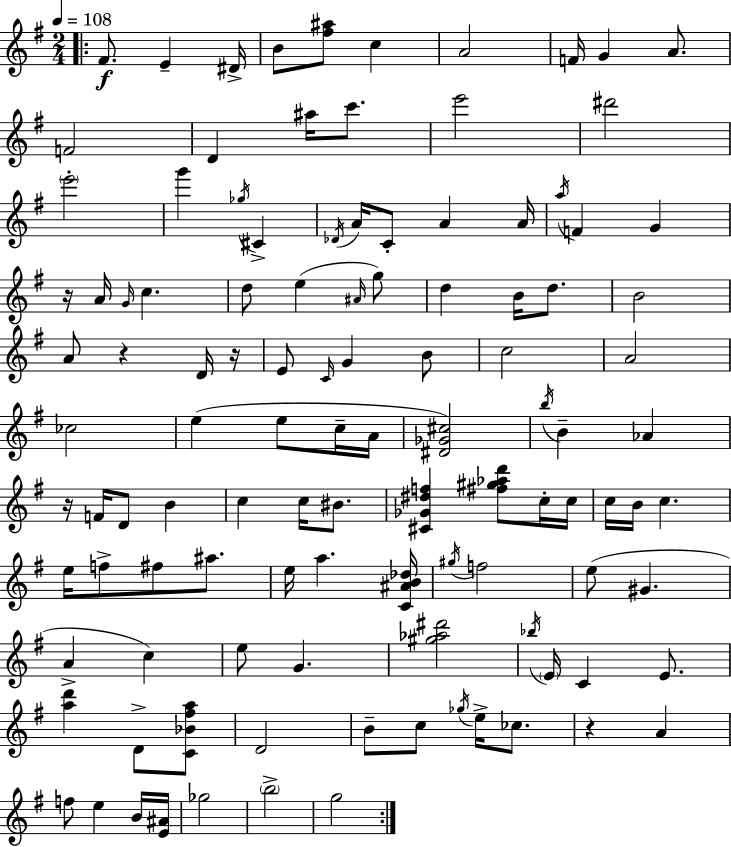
X:1
T:
M:2/4
L:1/8
Q:1/4=108
K:G
|: !f!F3/2 !tenuto!E2 !accent!^D/2 | B [f^a] c2 | A4 | =F/2 G2 A3/2 |
=F4 | D2 ^a/2 c'3/2 | e'4 | ^d'4 |
.e'4 | g'2 {/_g/2} !accent!^C2 | {/_D/2} A/2 .C A2 A/2 | {/a/2} =F2 G2 |
z/2 A/2 {G/2} c3 | d (e2 {^A/2} g) | d2 B/2 d3/2 | B4 |
A z2 D/2 z/2 | E {C/2} G2 B | c4 | A4 |
_c4 | (e2 e !tenuto!c/2 A/2 | [^D_G^c]4) | {/b/2} !tenuto!B2 _A2 |
z/2 =F/2 D B2 | c2 c/2 ^B3/2 | [^C_G^d=f]2 [^f^g_a=d'] .=c/2 =c/2 | c/2 B/2 c3 |
e/2 !accent!=f ^f ^a3/2 | e/2 a3 [C^AB_d]/2 | {/^g/2} =f4 | (e ^G3 |
!accent!A2 c2) | e G3 | [^g_a^d']4 | {/_b/2} E/2 C2 E3/2 |
[ad']2 !accent!D [C_Bfa] | D4 | !tenuto!B c {/_g/2} !accent!e/2 _c3/2 | z2 A2 |
=f e2 B/2 [E^A]/2 | _g4 | !accent!b4 | g4 :|